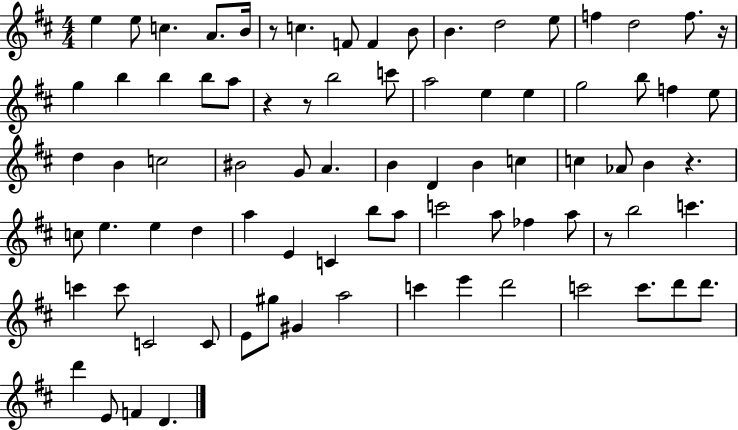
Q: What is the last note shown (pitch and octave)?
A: D4